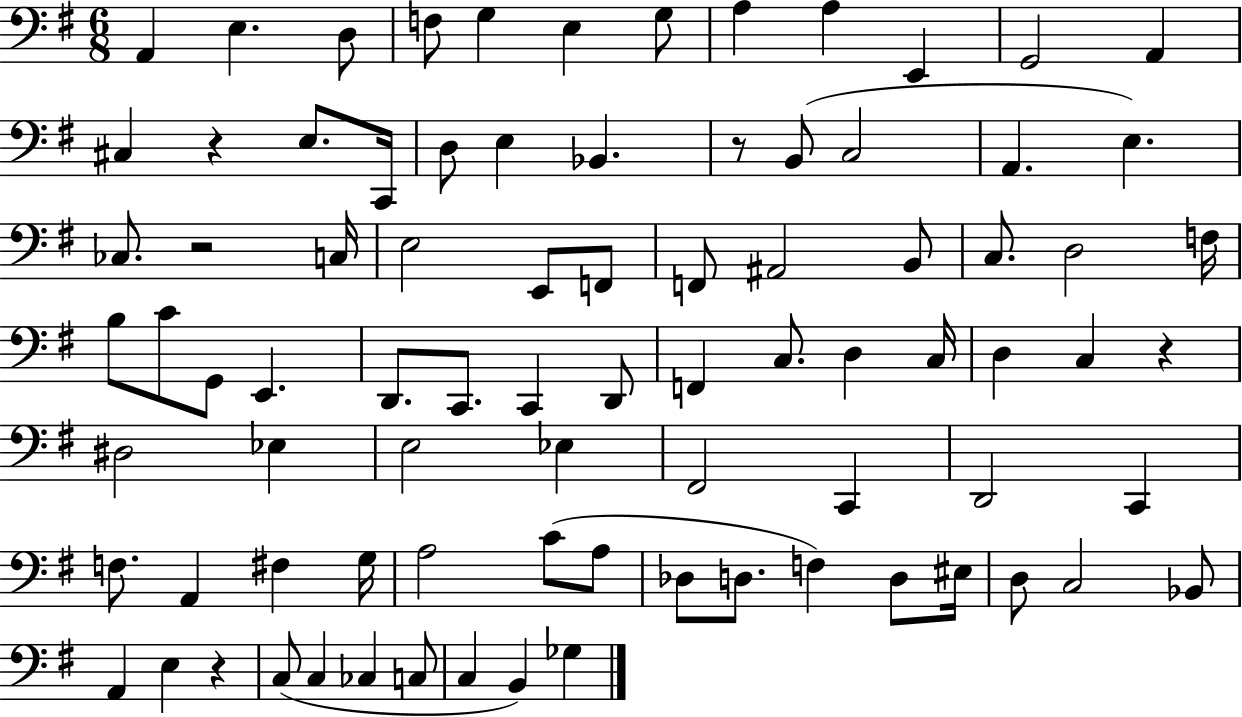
{
  \clef bass
  \numericTimeSignature
  \time 6/8
  \key g \major
  a,4 e4. d8 | f8 g4 e4 g8 | a4 a4 e,4 | g,2 a,4 | \break cis4 r4 e8. c,16 | d8 e4 bes,4. | r8 b,8( c2 | a,4. e4.) | \break ces8. r2 c16 | e2 e,8 f,8 | f,8 ais,2 b,8 | c8. d2 f16 | \break b8 c'8 g,8 e,4. | d,8. c,8. c,4 d,8 | f,4 c8. d4 c16 | d4 c4 r4 | \break dis2 ees4 | e2 ees4 | fis,2 c,4 | d,2 c,4 | \break f8. a,4 fis4 g16 | a2 c'8( a8 | des8 d8. f4) d8 eis16 | d8 c2 bes,8 | \break a,4 e4 r4 | c8( c4 ces4 c8 | c4 b,4) ges4 | \bar "|."
}